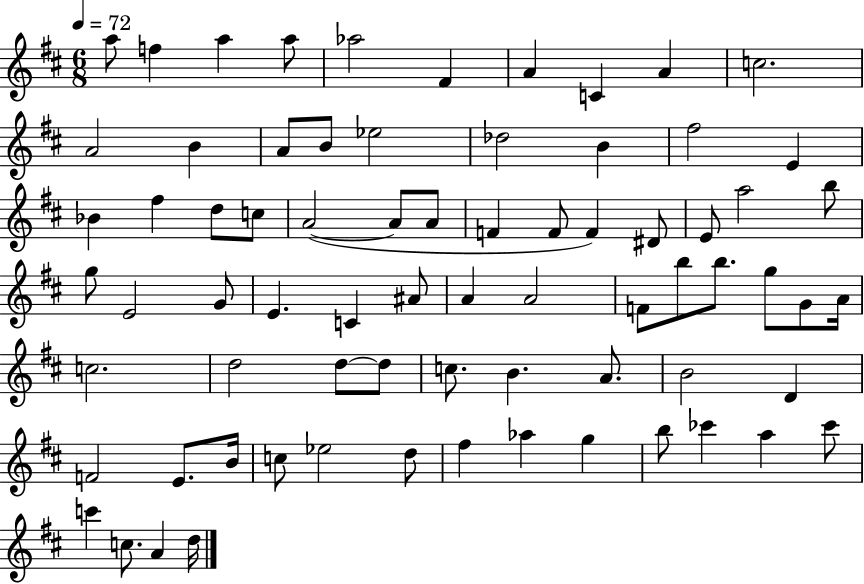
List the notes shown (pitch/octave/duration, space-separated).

A5/e F5/q A5/q A5/e Ab5/h F#4/q A4/q C4/q A4/q C5/h. A4/h B4/q A4/e B4/e Eb5/h Db5/h B4/q F#5/h E4/q Bb4/q F#5/q D5/e C5/e A4/h A4/e A4/e F4/q F4/e F4/q D#4/e E4/e A5/h B5/e G5/e E4/h G4/e E4/q. C4/q A#4/e A4/q A4/h F4/e B5/e B5/e. G5/e G4/e A4/s C5/h. D5/h D5/e D5/e C5/e. B4/q. A4/e. B4/h D4/q F4/h E4/e. B4/s C5/e Eb5/h D5/e F#5/q Ab5/q G5/q B5/e Cb6/q A5/q Cb6/e C6/q C5/e. A4/q D5/s